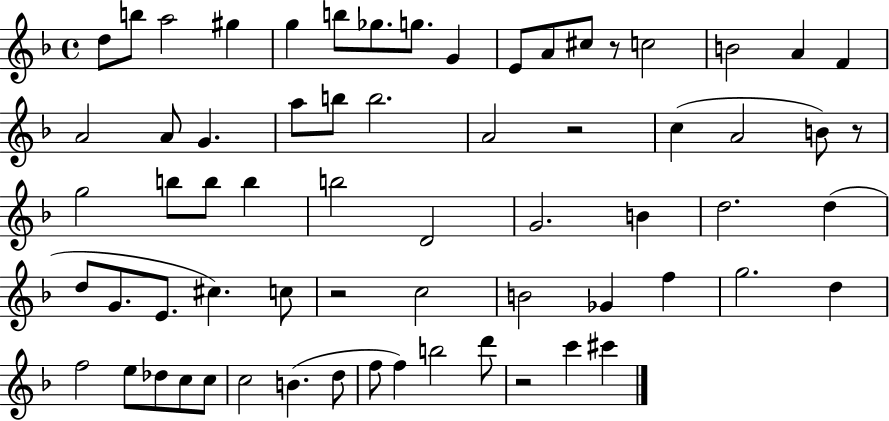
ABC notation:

X:1
T:
M:C
L:1/8
K:F
d =b a4 ^g2 | g2 =b _g3/2 =g3/2 =G2 | E A ^c z =c4 | =B4 A2 F2 |
A4 A G3 | a =b =b6 | A4 z4 | (c2 A4 =B) z |
g4 =b =b =b2 | =b4 D4 | G6 =B2 | d6 (d2 |
d G3/2 E3/2 ^c3) =c | z4 c4 | =B4 _G2 f2 | g6 d2 |
f4 e _d c c | c4 (=B3 d | f f2) =b4 d' | z4 c'2 ^c'2 |]